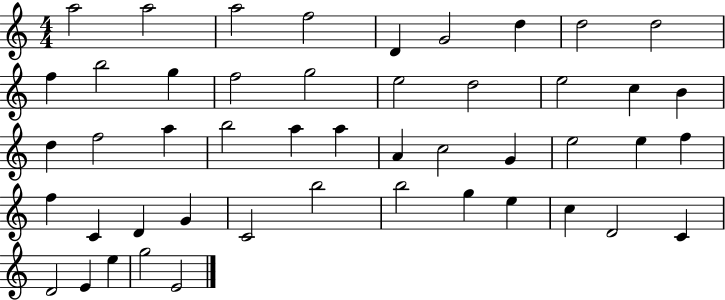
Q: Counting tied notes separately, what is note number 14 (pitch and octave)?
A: G5